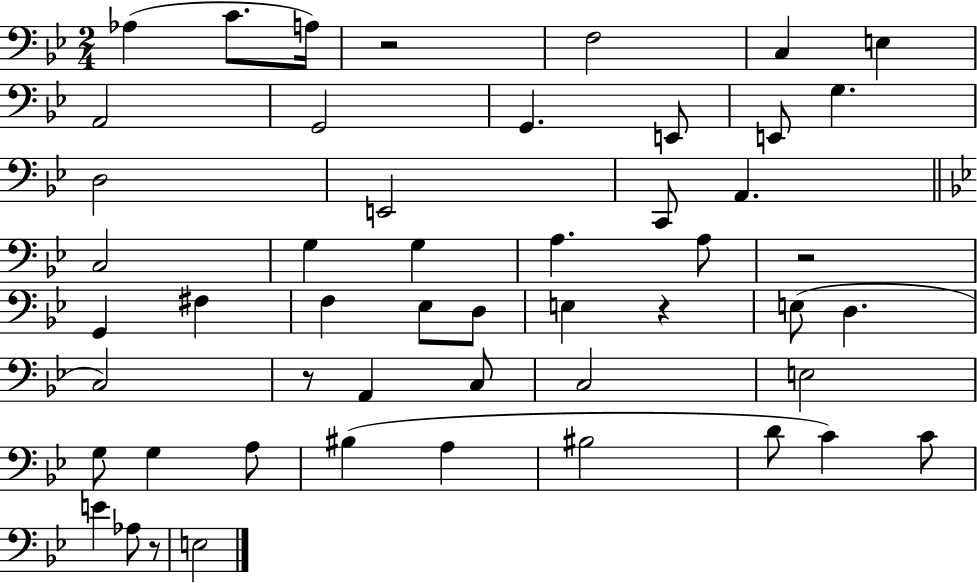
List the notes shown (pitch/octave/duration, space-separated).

Ab3/q C4/e. A3/s R/h F3/h C3/q E3/q A2/h G2/h G2/q. E2/e E2/e G3/q. D3/h E2/h C2/e A2/q. C3/h G3/q G3/q A3/q. A3/e R/h G2/q F#3/q F3/q Eb3/e D3/e E3/q R/q E3/e D3/q. C3/h R/e A2/q C3/e C3/h E3/h G3/e G3/q A3/e B#3/q A3/q B#3/h D4/e C4/q C4/e E4/q Ab3/e R/e E3/h